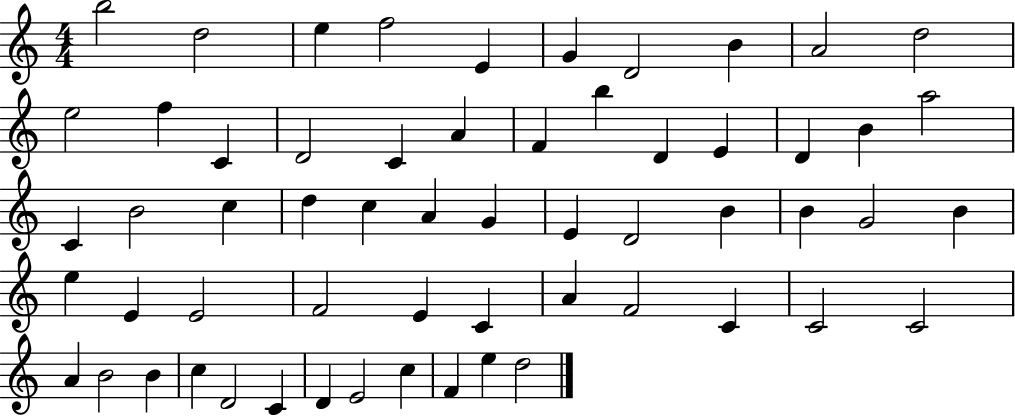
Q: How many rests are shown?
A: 0